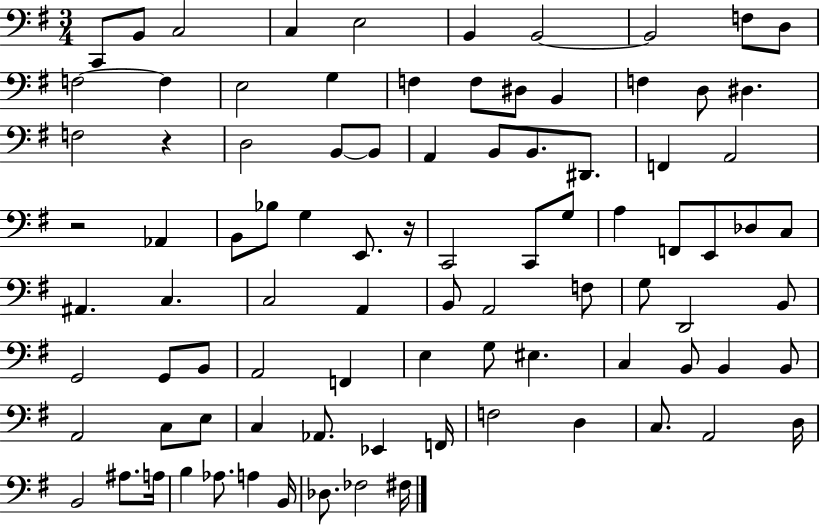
C2/e B2/e C3/h C3/q E3/h B2/q B2/h B2/h F3/e D3/e F3/h F3/q E3/h G3/q F3/q F3/e D#3/e B2/q F3/q D3/e D#3/q. F3/h R/q D3/h B2/e B2/e A2/q B2/e B2/e. D#2/e. F2/q A2/h R/h Ab2/q B2/e Bb3/e G3/q E2/e. R/s C2/h C2/e G3/e A3/q F2/e E2/e Db3/e C3/e A#2/q. C3/q. C3/h A2/q B2/e A2/h F3/e G3/e D2/h B2/e G2/h G2/e B2/e A2/h F2/q E3/q G3/e E#3/q. C3/q B2/e B2/q B2/e A2/h C3/e E3/e C3/q Ab2/e. Eb2/q F2/s F3/h D3/q C3/e. A2/h D3/s B2/h A#3/e. A3/s B3/q Ab3/e. A3/q B2/s Db3/e. Fb3/h F#3/s